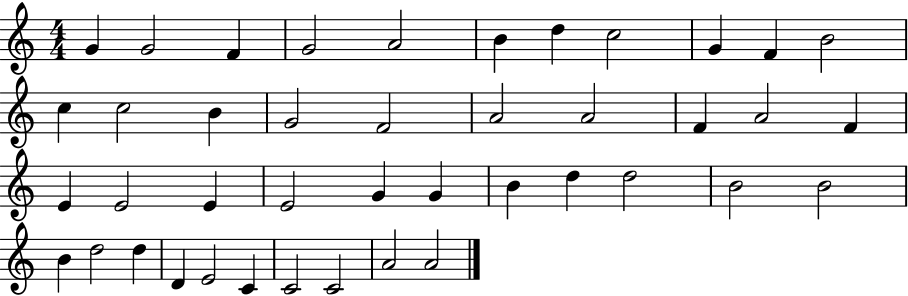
{
  \clef treble
  \numericTimeSignature
  \time 4/4
  \key c \major
  g'4 g'2 f'4 | g'2 a'2 | b'4 d''4 c''2 | g'4 f'4 b'2 | \break c''4 c''2 b'4 | g'2 f'2 | a'2 a'2 | f'4 a'2 f'4 | \break e'4 e'2 e'4 | e'2 g'4 g'4 | b'4 d''4 d''2 | b'2 b'2 | \break b'4 d''2 d''4 | d'4 e'2 c'4 | c'2 c'2 | a'2 a'2 | \break \bar "|."
}